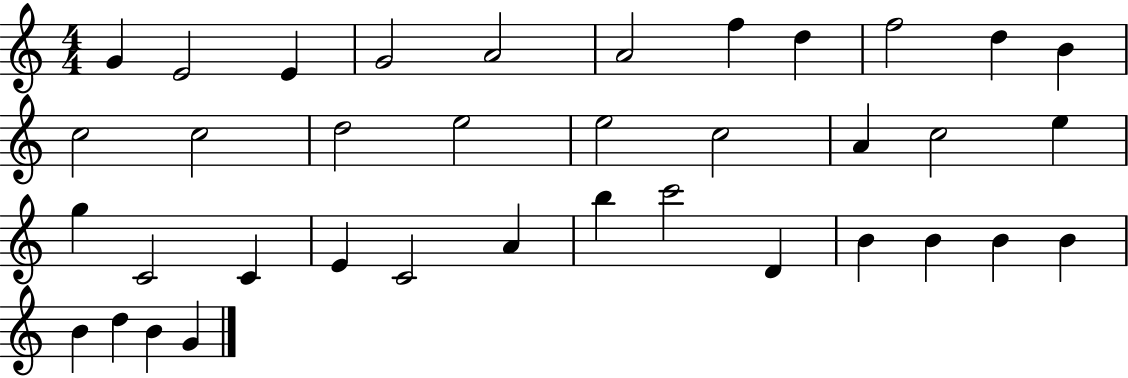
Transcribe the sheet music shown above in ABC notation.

X:1
T:
M:4/4
L:1/8
K:C
G2 E4 E2 | G4 A4 | A4 f2 d2 | f4 d2 B2 |
c4 c4 | d4 e4 | e4 c4 | A2 c4 e2 |
g2 C4 C2 | E2 C4 A2 | b2 c'4 D2 | B2 B2 B2 B2 |
B2 d2 B2 G2 |]